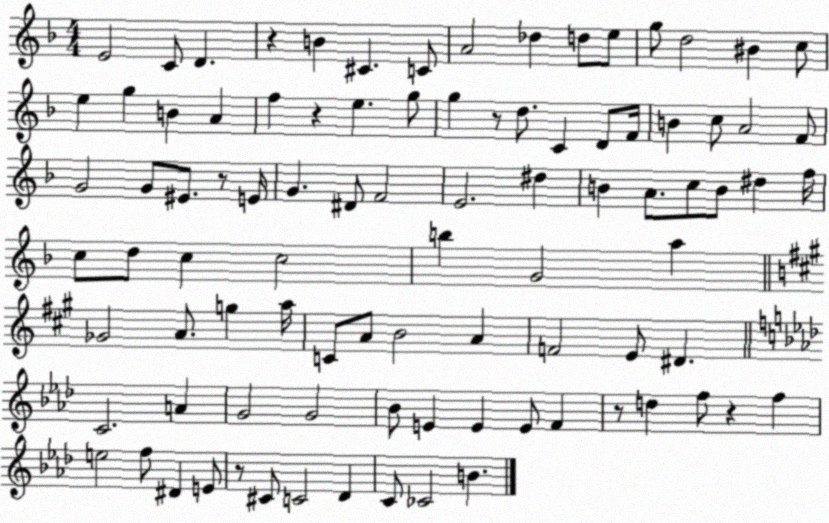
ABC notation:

X:1
T:
M:4/4
L:1/8
K:F
E4 C D3 | z2 =B2 ^C3 =C | A4 _d2 =d e | g d4 ^B2 c |
e2 g2 =B2 A2 | f2 z2 e3 g | g2 z d3/2 C2 D F/2 | =B2 c A4 F |
G4 G ^E3/2 z =E/2 | G3 ^D F4 | E6 ^d2 | =B2 A3/2 c =B ^d2 f/2 |
c d c2 c4 | =b2 G4 a2 ||
K:A
_G4 A3/2 =g2 a/2 | =C A B4 A2 | =F4 E ^D3 ||
K:Fm
C6 =A2 | G4 G4 | B =E2 =E2 =E F2 | z =d2 f z2 f2 |
=e4 f ^D2 =E | z ^C =C4 D2 | C _C4 =B3 |]